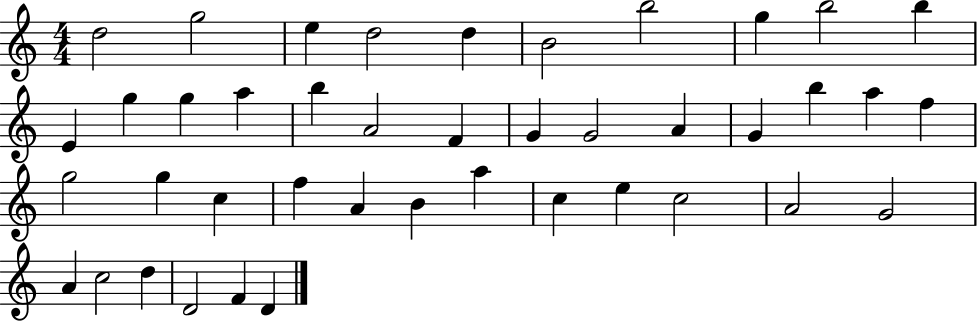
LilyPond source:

{
  \clef treble
  \numericTimeSignature
  \time 4/4
  \key c \major
  d''2 g''2 | e''4 d''2 d''4 | b'2 b''2 | g''4 b''2 b''4 | \break e'4 g''4 g''4 a''4 | b''4 a'2 f'4 | g'4 g'2 a'4 | g'4 b''4 a''4 f''4 | \break g''2 g''4 c''4 | f''4 a'4 b'4 a''4 | c''4 e''4 c''2 | a'2 g'2 | \break a'4 c''2 d''4 | d'2 f'4 d'4 | \bar "|."
}